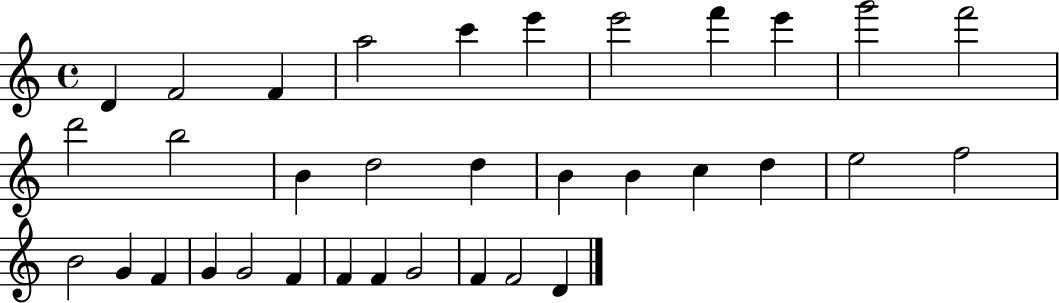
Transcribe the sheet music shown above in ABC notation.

X:1
T:
M:C
L:1/8
K:C
D2 F4 F2 | a4 c'2 e'2 | e'4 f'2 e'2 | g'4 f'4 |
d'4 b4 | B2 d4 d2 | B2 B2 c2 d2 | e4 f4 |
B4 G2 F2 | G2 G4 F2 | F2 F2 G4 | F2 F4 D2 |]